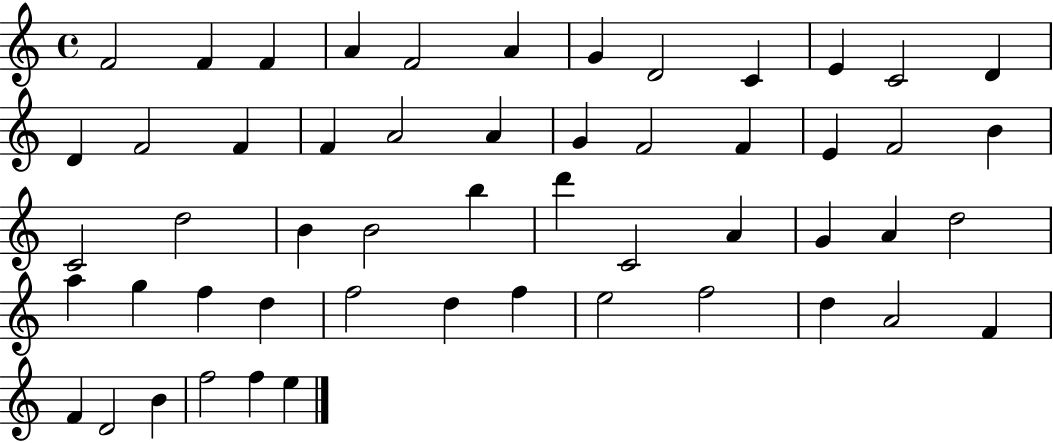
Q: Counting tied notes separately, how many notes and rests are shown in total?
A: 53